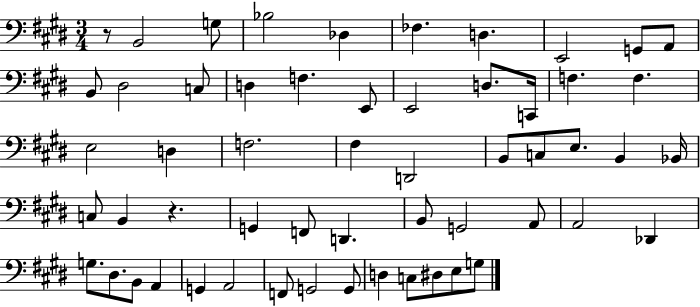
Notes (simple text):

R/e B2/h G3/e Bb3/h Db3/q Fb3/q. D3/q. E2/h G2/e A2/e B2/e D#3/h C3/e D3/q F3/q. E2/e E2/h D3/e. C2/s F3/q. F3/q. E3/h D3/q F3/h. F#3/q D2/h B2/e C3/e E3/e. B2/q Bb2/s C3/e B2/q R/q. G2/q F2/e D2/q. B2/e G2/h A2/e A2/h Db2/q G3/e. D#3/e. B2/e A2/q G2/q A2/h F2/e G2/h G2/e D3/q C3/e D#3/e E3/e G3/e